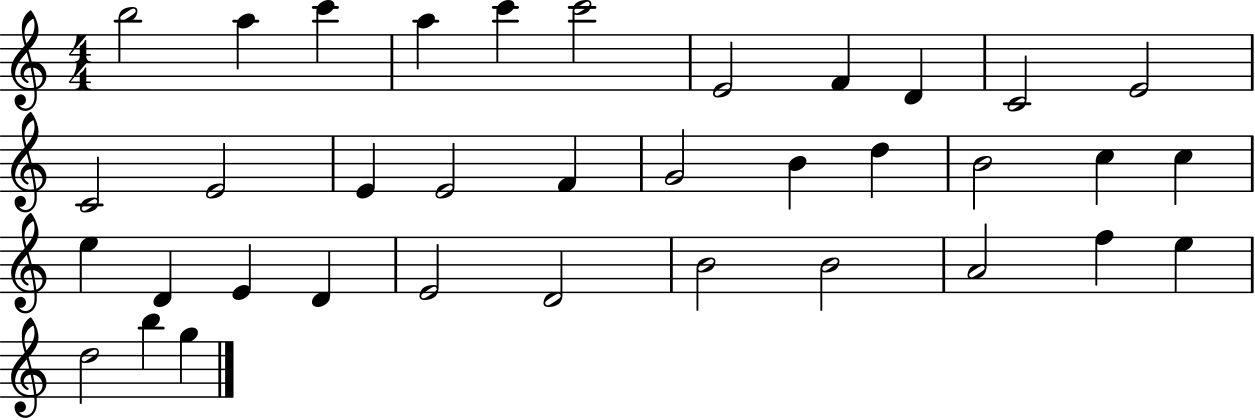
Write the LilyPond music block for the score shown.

{
  \clef treble
  \numericTimeSignature
  \time 4/4
  \key c \major
  b''2 a''4 c'''4 | a''4 c'''4 c'''2 | e'2 f'4 d'4 | c'2 e'2 | \break c'2 e'2 | e'4 e'2 f'4 | g'2 b'4 d''4 | b'2 c''4 c''4 | \break e''4 d'4 e'4 d'4 | e'2 d'2 | b'2 b'2 | a'2 f''4 e''4 | \break d''2 b''4 g''4 | \bar "|."
}